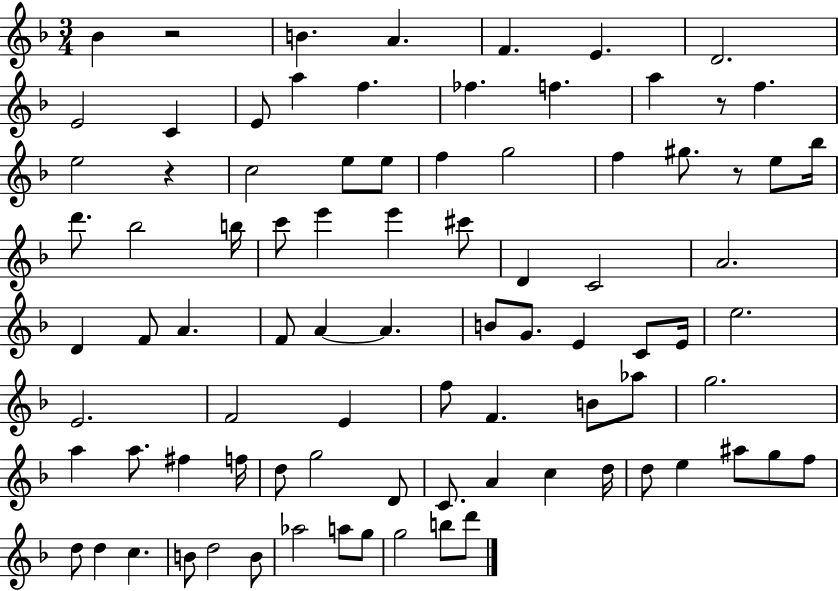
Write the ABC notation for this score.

X:1
T:
M:3/4
L:1/8
K:F
B2 z4 | =B3 A3 | F3 E3 | D6 |
E4 C2 | E a2 f3 | _f3 =f3 | a2 z f3 |
e4 z2 | c4 e e | f2 g4 | f2 ^g3/2 z e b/2 |
d'3/2 b4 =b/2 | c' e'2 e'2 ^c' | D2 C4 | A6 |
D2 F A3 | F A2- A3 | =B G3/2 E2 C E/2 | e6 |
E6 | F4 E2 | f F3 =B _a | g6 |
a2 a3/2 ^f2 =f/2 | d g4 D | C3/2 A2 c2 d/2 | d e2 ^a g f |
d d2 c3 | =B d4 =B | _a4 =a g | g4 =b d' |]